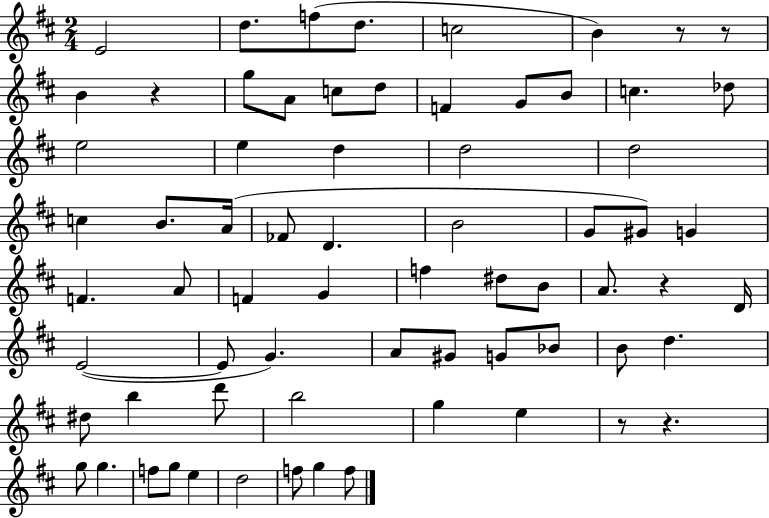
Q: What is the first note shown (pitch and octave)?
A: E4